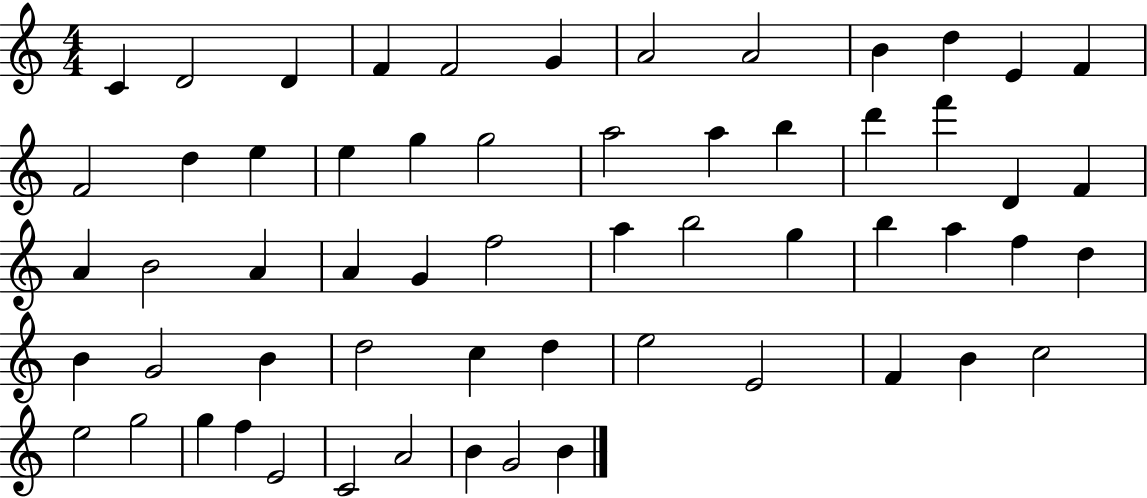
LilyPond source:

{
  \clef treble
  \numericTimeSignature
  \time 4/4
  \key c \major
  c'4 d'2 d'4 | f'4 f'2 g'4 | a'2 a'2 | b'4 d''4 e'4 f'4 | \break f'2 d''4 e''4 | e''4 g''4 g''2 | a''2 a''4 b''4 | d'''4 f'''4 d'4 f'4 | \break a'4 b'2 a'4 | a'4 g'4 f''2 | a''4 b''2 g''4 | b''4 a''4 f''4 d''4 | \break b'4 g'2 b'4 | d''2 c''4 d''4 | e''2 e'2 | f'4 b'4 c''2 | \break e''2 g''2 | g''4 f''4 e'2 | c'2 a'2 | b'4 g'2 b'4 | \break \bar "|."
}